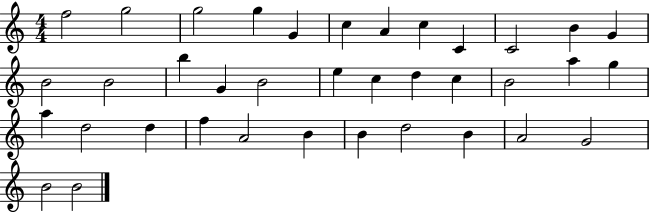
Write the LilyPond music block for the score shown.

{
  \clef treble
  \numericTimeSignature
  \time 4/4
  \key c \major
  f''2 g''2 | g''2 g''4 g'4 | c''4 a'4 c''4 c'4 | c'2 b'4 g'4 | \break b'2 b'2 | b''4 g'4 b'2 | e''4 c''4 d''4 c''4 | b'2 a''4 g''4 | \break a''4 d''2 d''4 | f''4 a'2 b'4 | b'4 d''2 b'4 | a'2 g'2 | \break b'2 b'2 | \bar "|."
}